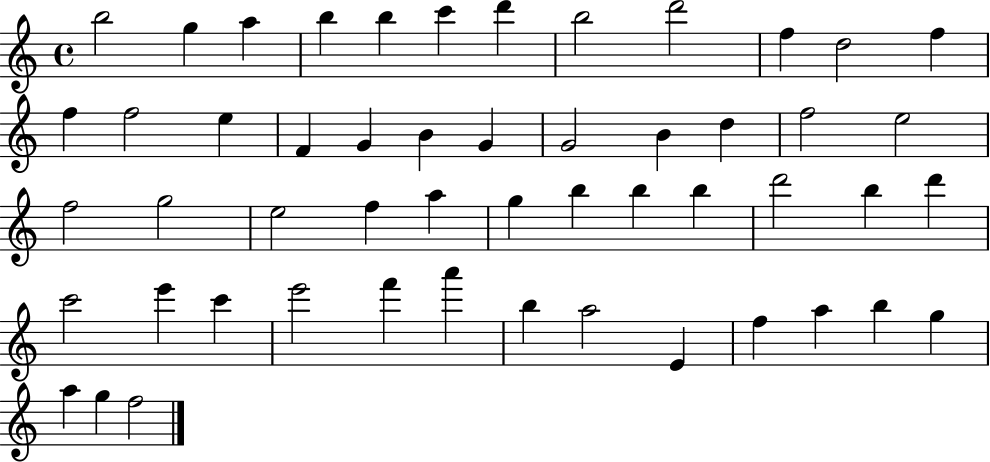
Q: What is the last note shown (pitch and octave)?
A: F5